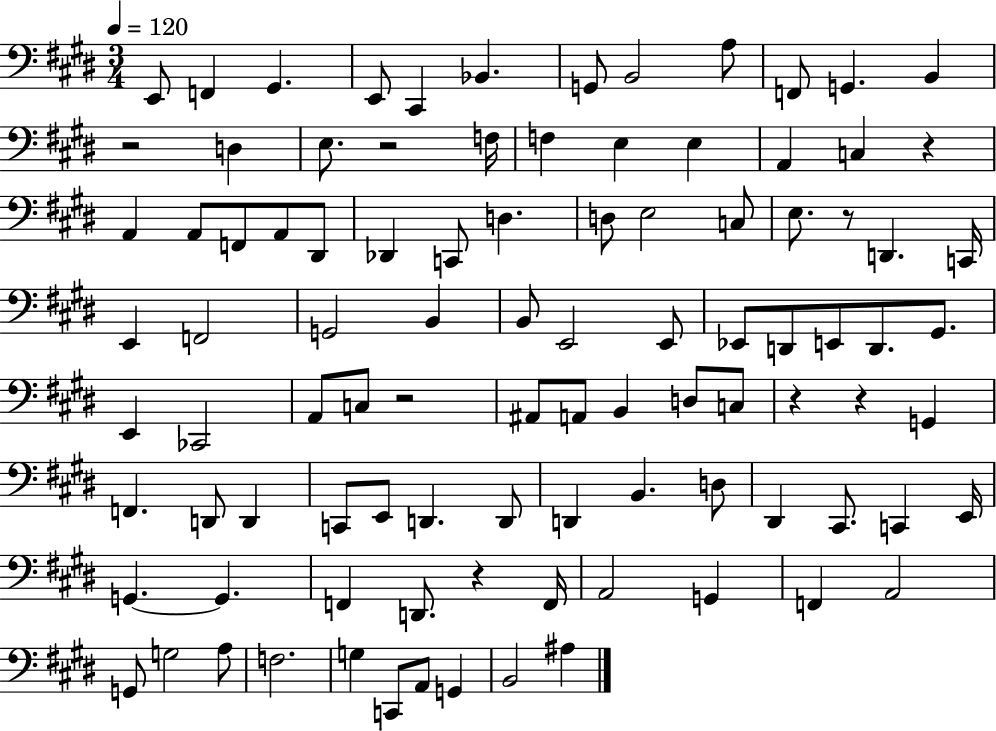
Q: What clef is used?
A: bass